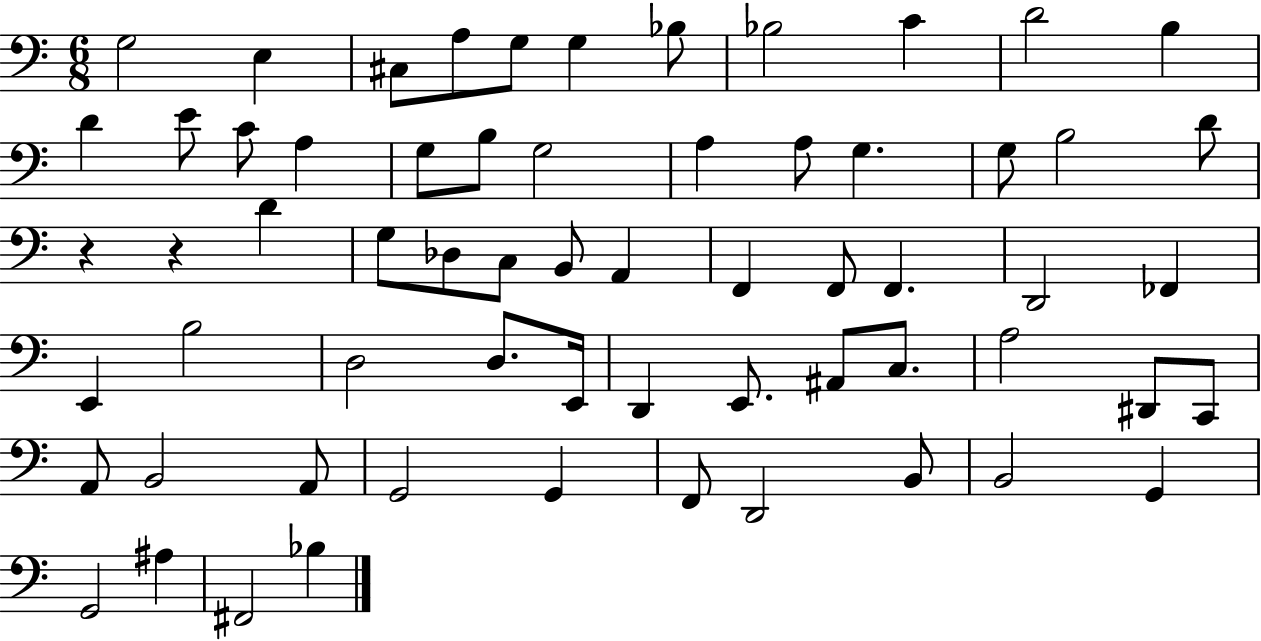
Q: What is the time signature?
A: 6/8